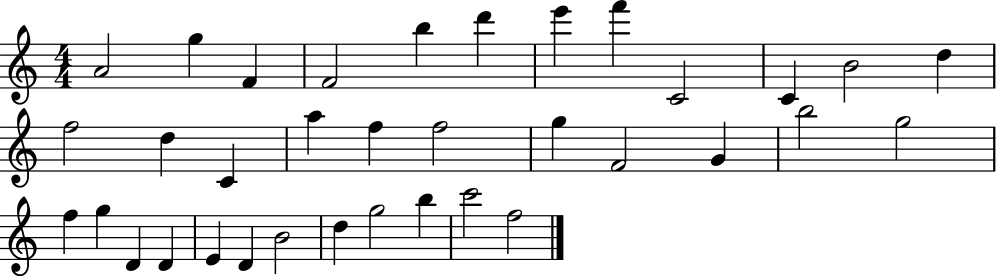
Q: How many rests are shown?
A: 0